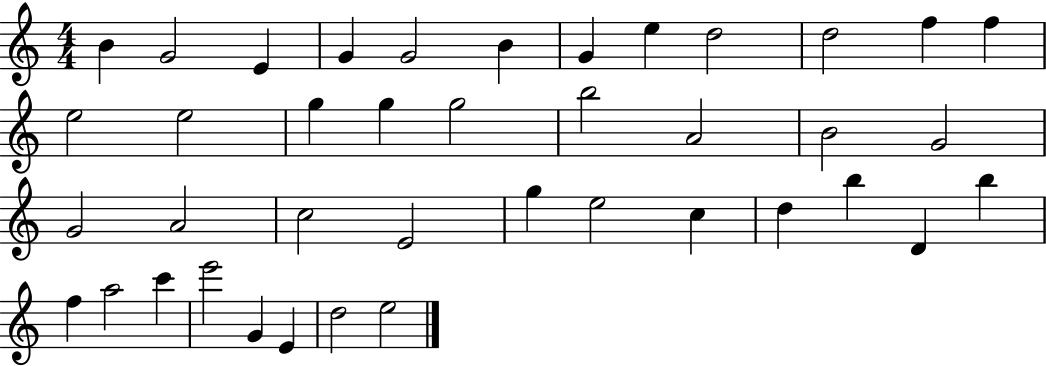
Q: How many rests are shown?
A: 0